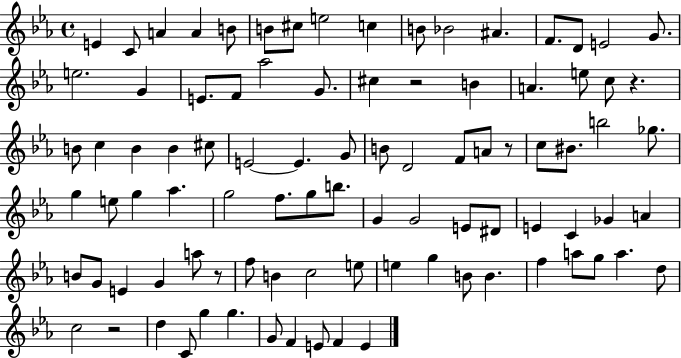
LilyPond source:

{
  \clef treble
  \time 4/4
  \defaultTimeSignature
  \key ees \major
  e'4 c'8 a'4 a'4 b'8 | b'8 cis''8 e''2 c''4 | b'8 bes'2 ais'4. | f'8. d'8 e'2 g'8. | \break e''2. g'4 | e'8. f'8 aes''2 g'8. | cis''4 r2 b'4 | a'4. e''8 c''8 r4. | \break b'8 c''4 b'4 b'4 cis''8 | e'2~ e'4. g'8 | b'8 d'2 f'8 a'8 r8 | c''8 bis'8. b''2 ges''8. | \break g''4 e''8 g''4 aes''4. | g''2 f''8. g''8 b''8. | g'4 g'2 e'8 dis'8 | e'4 c'4 ges'4 a'4 | \break b'8 g'8 e'4 g'4 a''8 r8 | f''8 b'4 c''2 e''8 | e''4 g''4 b'8 b'4. | f''4 a''8 g''8 a''4. d''8 | \break c''2 r2 | d''4 c'8 g''4 g''4. | g'8 f'4 e'8 f'4 e'4 | \bar "|."
}